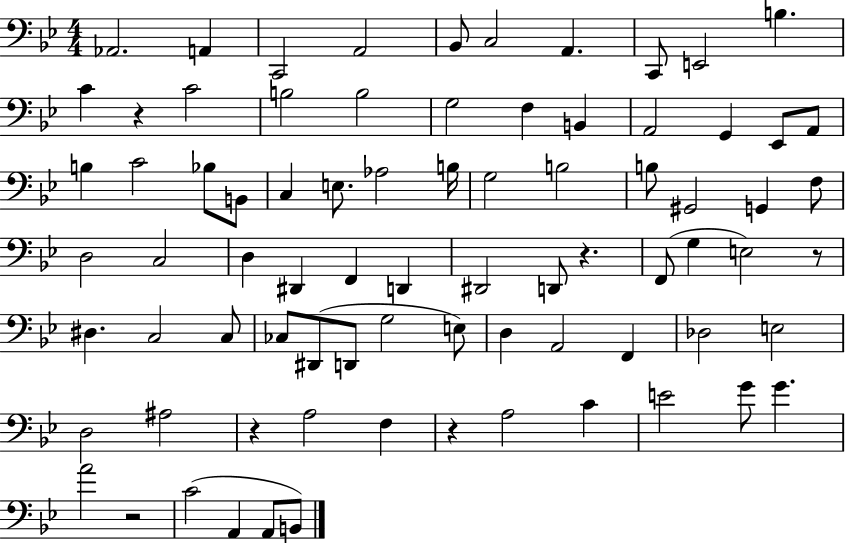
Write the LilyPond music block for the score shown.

{
  \clef bass
  \numericTimeSignature
  \time 4/4
  \key bes \major
  aes,2. a,4 | c,2 a,2 | bes,8 c2 a,4. | c,8 e,2 b4. | \break c'4 r4 c'2 | b2 b2 | g2 f4 b,4 | a,2 g,4 ees,8 a,8 | \break b4 c'2 bes8 b,8 | c4 e8. aes2 b16 | g2 b2 | b8 gis,2 g,4 f8 | \break d2 c2 | d4 dis,4 f,4 d,4 | dis,2 d,8 r4. | f,8( g4 e2) r8 | \break dis4. c2 c8 | ces8 dis,8( d,8 g2 e8) | d4 a,2 f,4 | des2 e2 | \break d2 ais2 | r4 a2 f4 | r4 a2 c'4 | e'2 g'8 g'4. | \break a'2 r2 | c'2( a,4 a,8 b,8) | \bar "|."
}